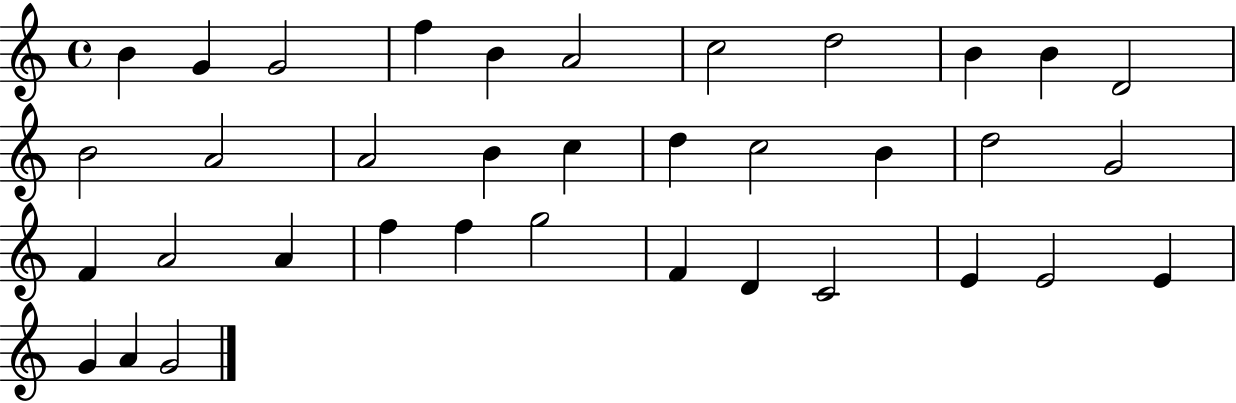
B4/q G4/q G4/h F5/q B4/q A4/h C5/h D5/h B4/q B4/q D4/h B4/h A4/h A4/h B4/q C5/q D5/q C5/h B4/q D5/h G4/h F4/q A4/h A4/q F5/q F5/q G5/h F4/q D4/q C4/h E4/q E4/h E4/q G4/q A4/q G4/h